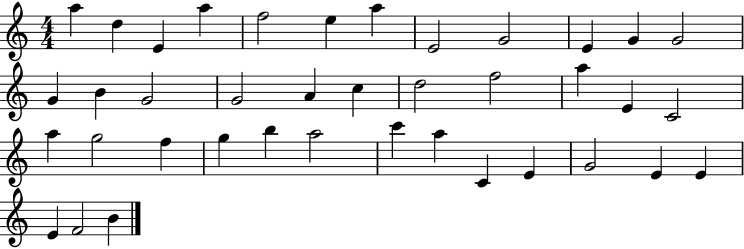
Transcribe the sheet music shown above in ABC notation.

X:1
T:
M:4/4
L:1/8
K:C
a2 d2 E2 a2 | f4 e2 a2 | E4 G4 | E2 G2 G4 |
G2 B2 G4 | G4 A2 c2 | d4 f4 | a2 E2 C4 |
a2 g4 f2 | g2 b2 a4 | c'2 a2 C2 E2 | G4 E2 E2 |
E2 F4 B2 |]